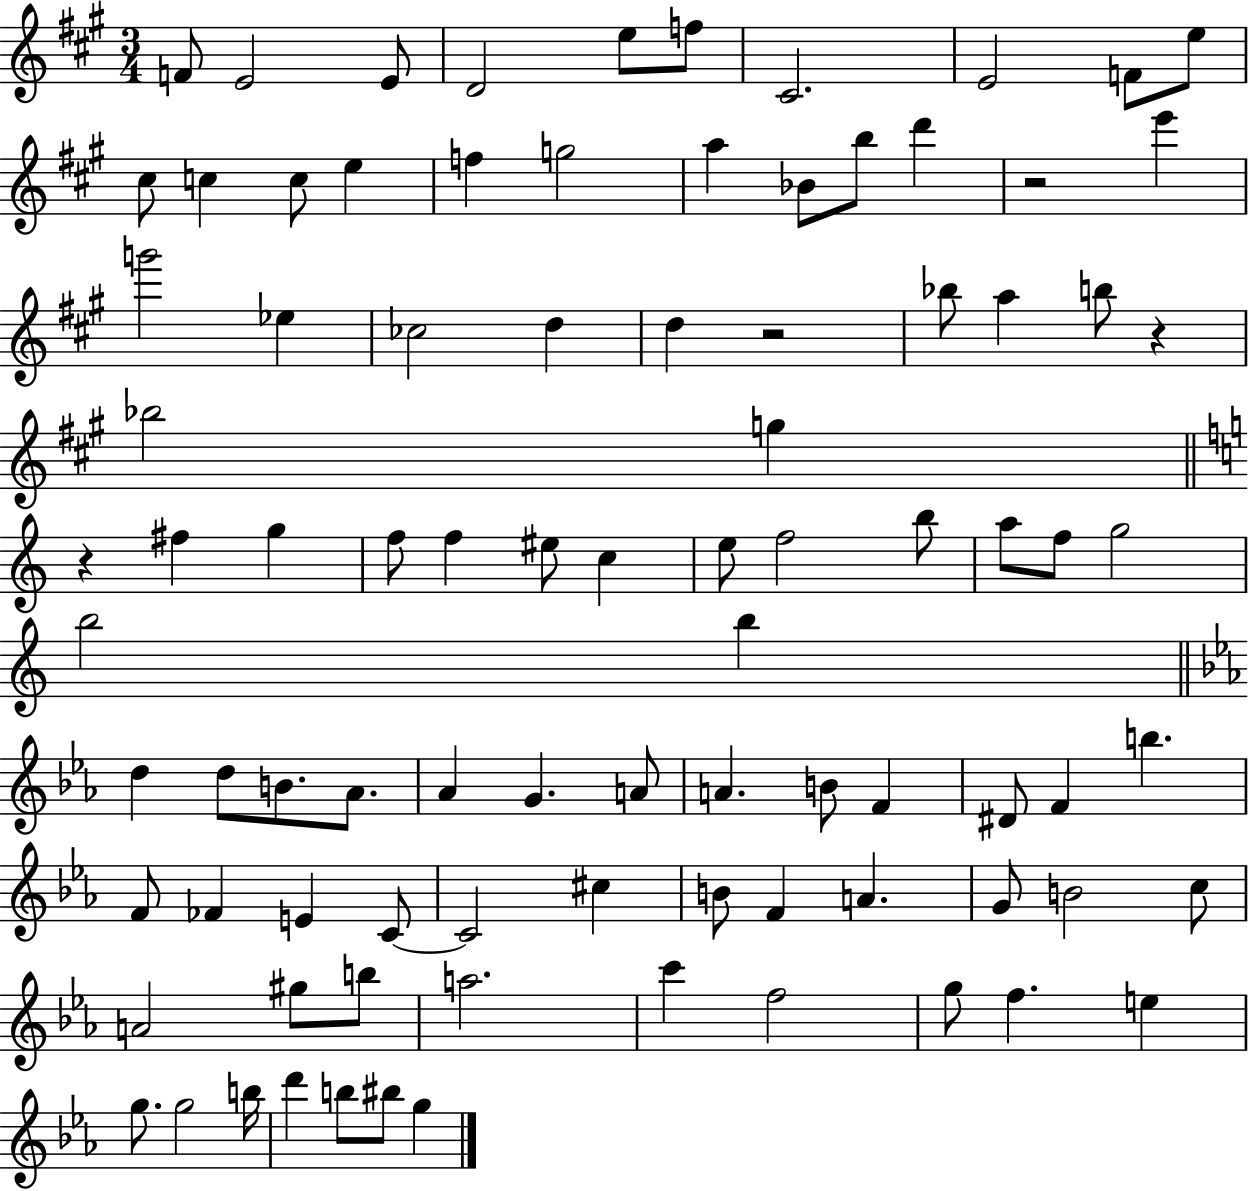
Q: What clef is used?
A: treble